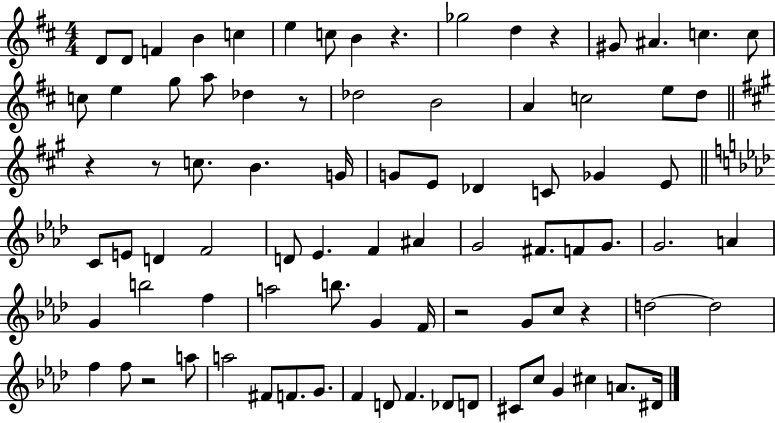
X:1
T:
M:4/4
L:1/8
K:D
D D =F2 B2 =c2 | e2 =c B2 z3 | _g4 d2 z2 | ^G ^A3 =c3 =c |
=c e2 g a _d2 z | _d4 B4 | A2 =c4 e d ||
K:A
z2 z =c3/2 B3 =G/2 | =G E _D2 =C _G2 E ||
K:Ab
C =E =D2 F4 | =D E3 F2 ^A2 | G4 ^F3/2 =F G3/2 | G6 =A2 |
G2 =b4 f2 | =a4 =b3/2 G2 F/2 | z4 G c z2 | =d4- =d4 |
f2 f z4 =a | =a4 ^F =F3/2 G3/2 | F2 =D F3 _D =D | ^C =c G2 ^c2 =A3/2 ^D/2 |]